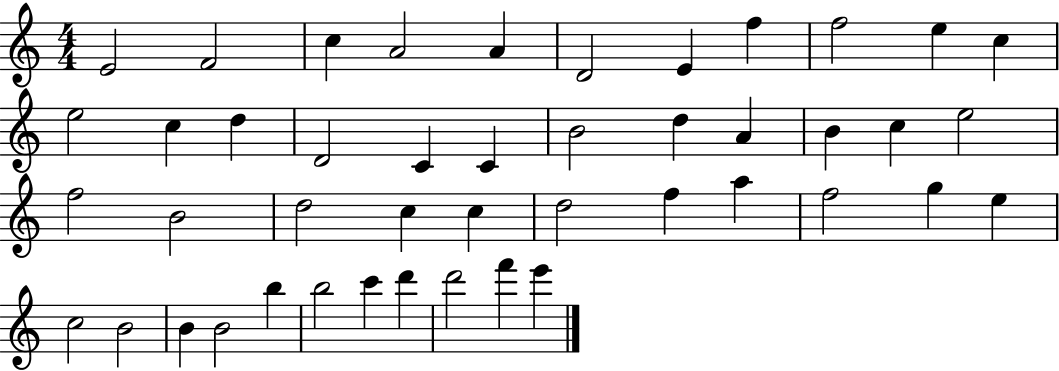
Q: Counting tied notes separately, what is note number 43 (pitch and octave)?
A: D6